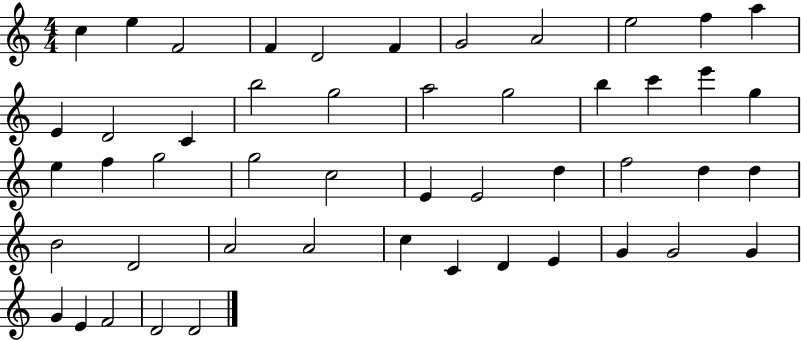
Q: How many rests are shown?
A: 0